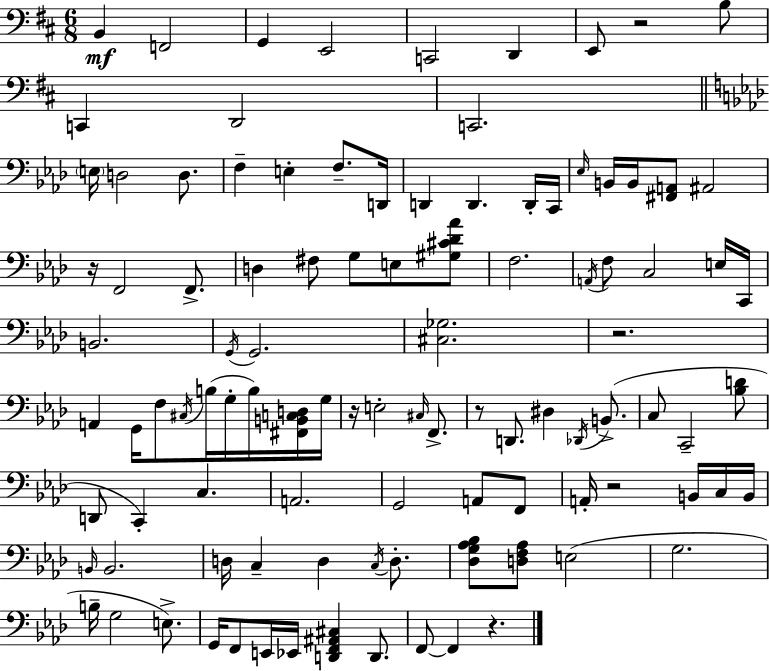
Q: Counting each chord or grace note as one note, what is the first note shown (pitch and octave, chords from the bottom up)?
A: B2